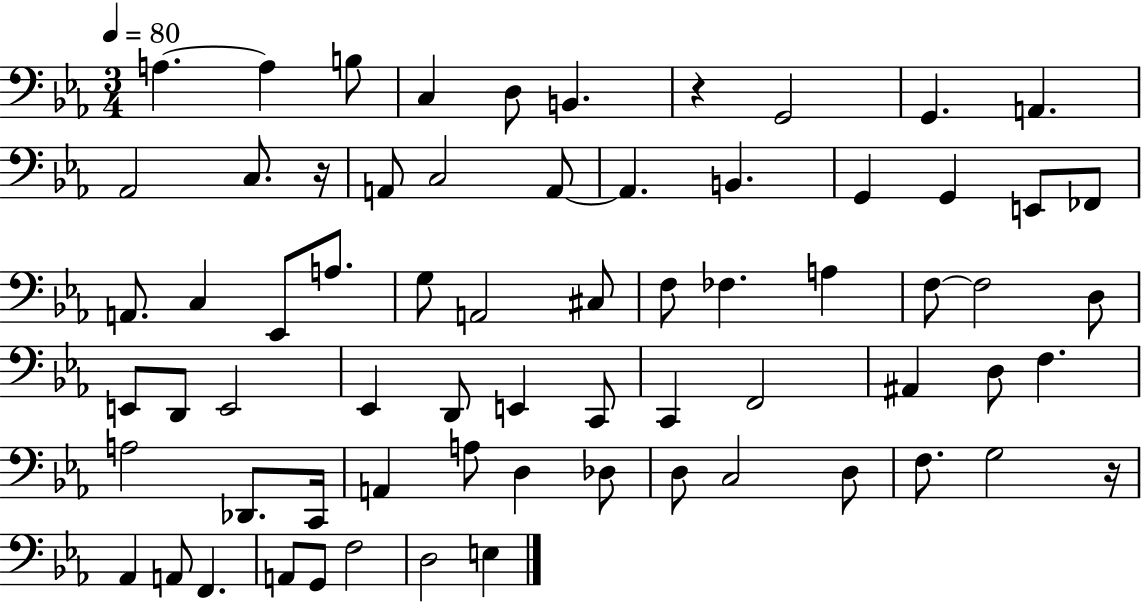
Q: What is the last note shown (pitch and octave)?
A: E3